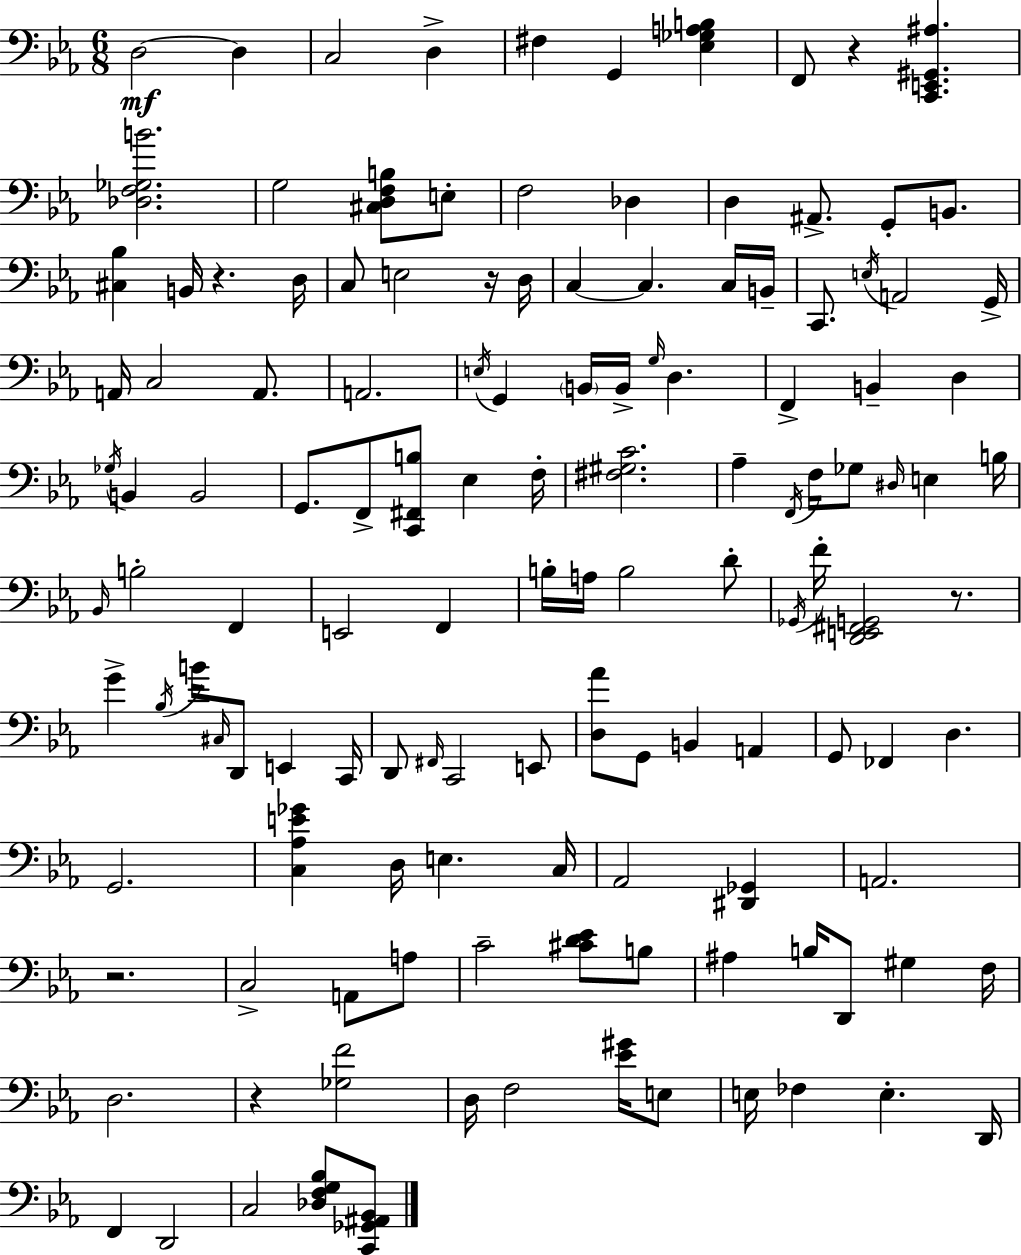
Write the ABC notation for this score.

X:1
T:
M:6/8
L:1/8
K:Eb clef=bass
!mf!D,4- D,2 | C,4 !accent!D,2 | ^F,2 G,,2 [E,_G,=A,=B,]2 | F,, z2 [C,,=E,,^G,,^A,]3 |
[_D,F,_G,=B]6 | G,4 [^C,D,F,=B,] .=E, | F,4 _D,2 | D,2 !accent!^A,,3/2 .G,, =B,,3/2 |
[^C,B,]2 =B,,/2 z3 D,/2 | C, =E,4 z/2 D,/2 | C,2- C,3 C,/2 !tenuto!=B,,/2 | C,,3/2 {/=E,/2} =A,,4 !accent!G,,/2 |
=A,,/2 C,4 =A,,3/2 | =A,,6 | {/=E,/2} G,,2 =B,,/2 !accent!=B,,/2 {G,/2} D,3 | !accent!F,,2 !tenuto!=B,,2 D,2 |
{/_G,/2} =B,,2 =B,,4 | G,,3/2 !accent!F,, [C,,^F,,=B,] E,2 .=F,/2 | [^F,^G,C]6 | !tenuto!A,2 {/F,,/2} F,/2 _G, {^D,/2} =E,2 =B,/2 |
{B,,/2} .=B,4 F,,2 | =E,,4 F,,2 | .=B,/2 =A,/2 =B,4 .D | {/_G,,/2} .F/2 [D,,=E,,^F,,=G,,]4 z3/2 |
!accent!G2 {/B,/2} =B/2 {^C,/2} D,, =E,,2 =C,,/2 | D,, {^F,,/2} C,,4 =E,, | [D,A] G,, =B,,2 =A,,2 | G,, _F,,2 D,3 |
G,,6 | [C,A,=E_G]2 D,/2 =E,3 C,/2 | A,,4 [^D,,_G,,]2 | =A,,6 |
z6 | !accent!C,4 =A,, =A, | !tenuto!C4 [^CDE] =B, | ^A,2 =B,/2 D,, ^G,2 F,/2 |
D,6 | z2 [_G,F]4 | D,/2 F,4 [E^G]/2 =E, | =E,/2 _F,2 .=E,3 D,,/2 |
F,,2 D,,4 | C,4 [_D,F,G,B,] [C,,_G,,^A,,B,,] |]